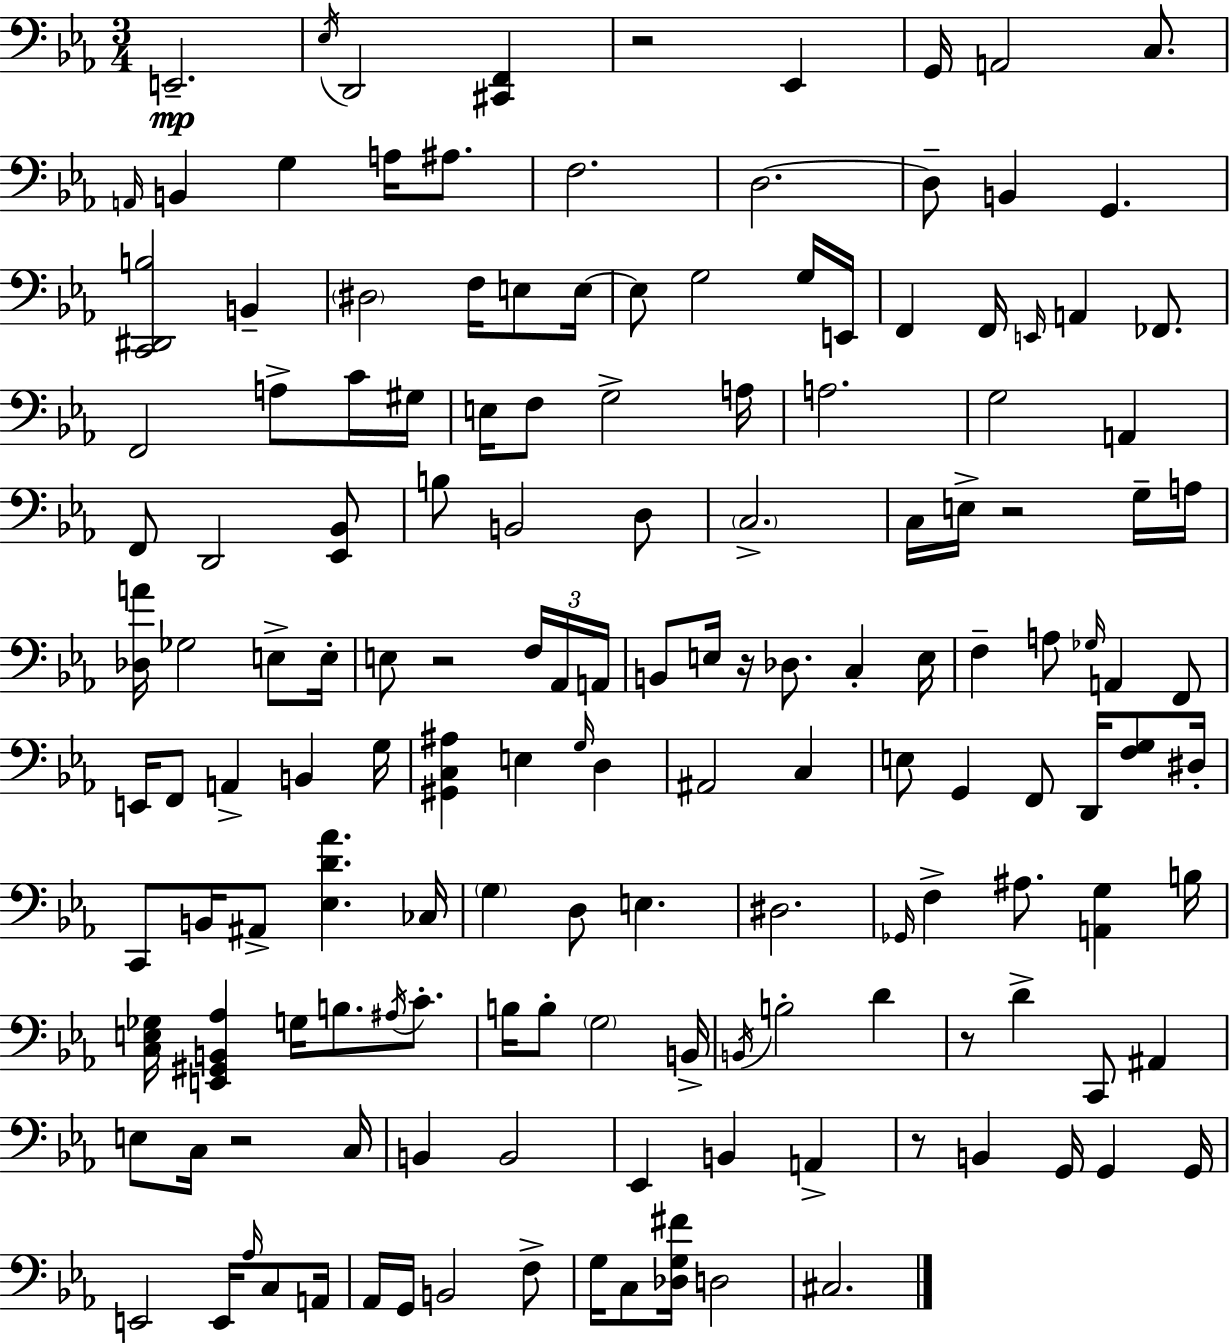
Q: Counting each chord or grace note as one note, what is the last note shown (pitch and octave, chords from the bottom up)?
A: C#3